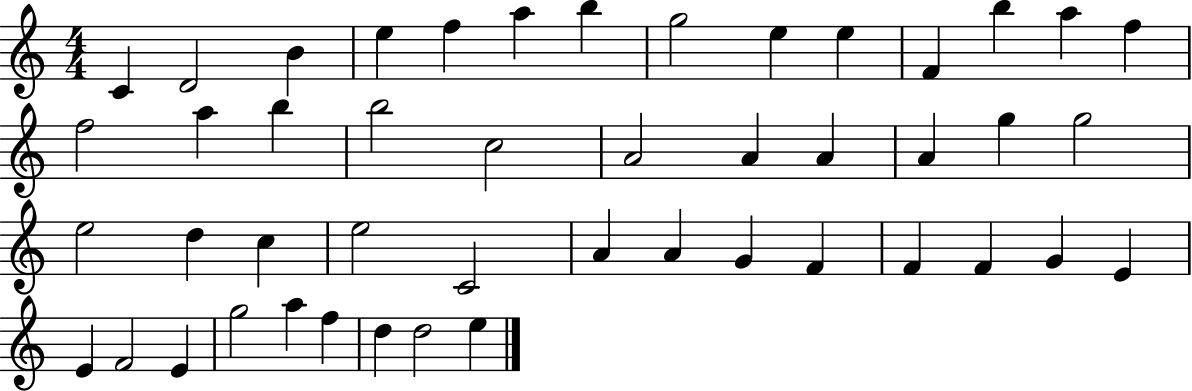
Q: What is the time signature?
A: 4/4